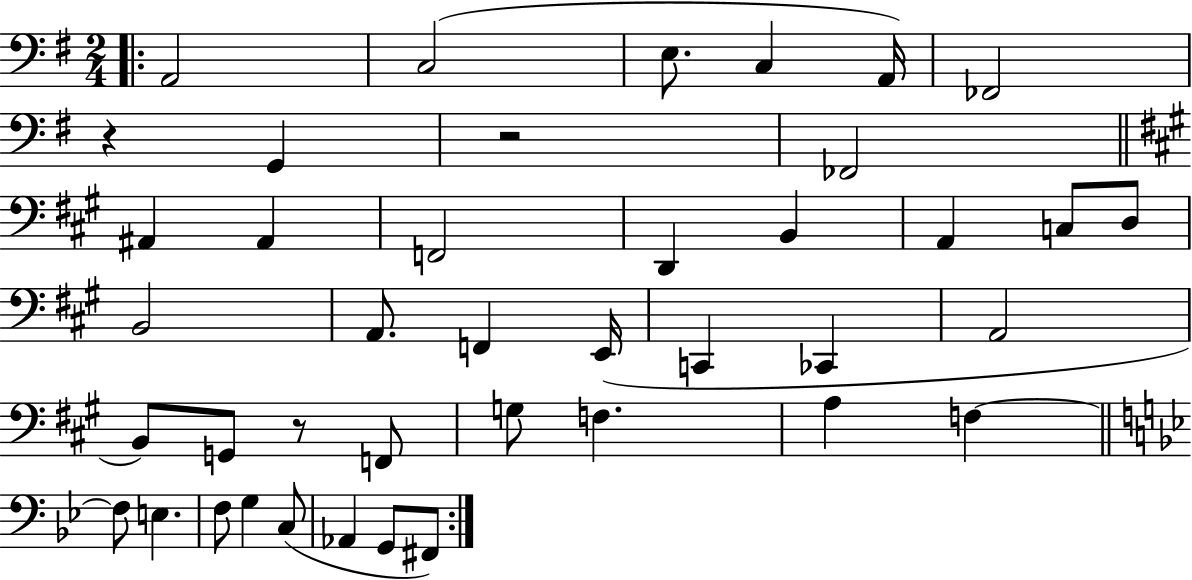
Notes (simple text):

A2/h C3/h E3/e. C3/q A2/s Fb2/h R/q G2/q R/h Fb2/h A#2/q A#2/q F2/h D2/q B2/q A2/q C3/e D3/e B2/h A2/e. F2/q E2/s C2/q Cb2/q A2/h B2/e G2/e R/e F2/e G3/e F3/q. A3/q F3/q F3/e E3/q. F3/e G3/q C3/e Ab2/q G2/e F#2/e